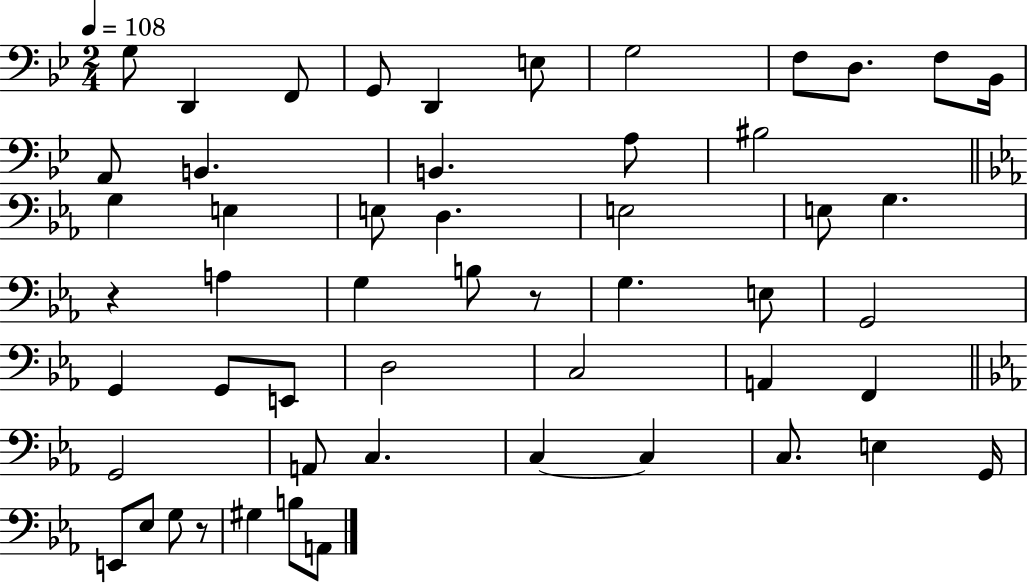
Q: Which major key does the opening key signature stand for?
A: Bb major